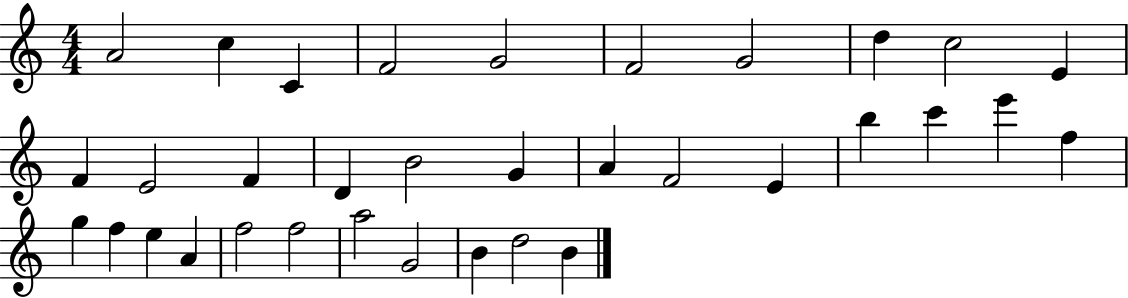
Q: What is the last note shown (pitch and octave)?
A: B4